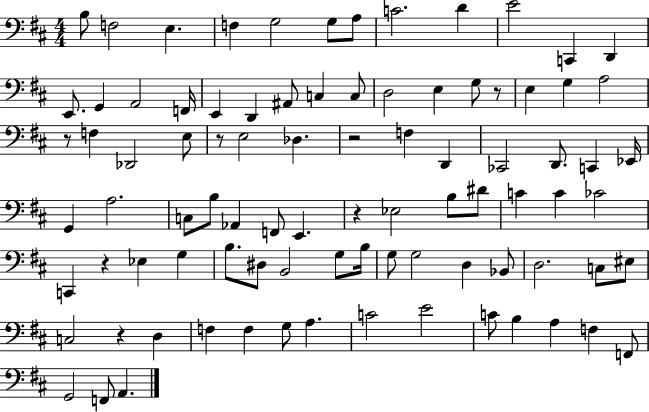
{
  \clef bass
  \numericTimeSignature
  \time 4/4
  \key d \major
  b8 f2 e4. | f4 g2 g8 a8 | c'2. d'4 | e'2 c,4 d,4 | \break e,8. g,4 a,2 f,16 | e,4 d,4 ais,8 c4 c8 | d2 e4 g8 r8 | e4 g4 a2 | \break r8 f4 des,2 e8 | r8 e2 des4. | r2 f4 d,4 | ces,2 d,8. c,4 ees,16 | \break g,4 a2. | c8 b8 aes,4 f,8 e,4. | r4 ees2 b8 dis'8 | c'4 c'4 ces'2 | \break c,4 r4 ees4 g4 | b8. dis8 b,2 g8 b16 | g8 g2 d4 bes,8 | d2. c8 eis8 | \break c2 r4 d4 | f4 f4 g8 a4. | c'2 e'2 | c'8 b4 a4 f4 f,8 | \break g,2 f,8 a,4. | \bar "|."
}